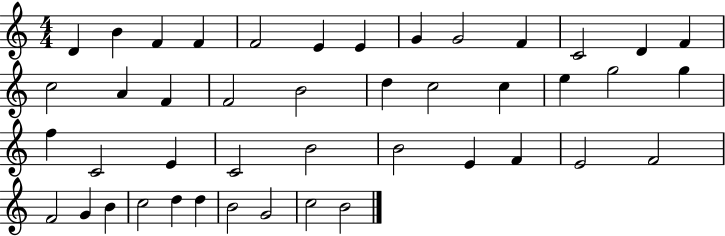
D4/q B4/q F4/q F4/q F4/h E4/q E4/q G4/q G4/h F4/q C4/h D4/q F4/q C5/h A4/q F4/q F4/h B4/h D5/q C5/h C5/q E5/q G5/h G5/q F5/q C4/h E4/q C4/h B4/h B4/h E4/q F4/q E4/h F4/h F4/h G4/q B4/q C5/h D5/q D5/q B4/h G4/h C5/h B4/h